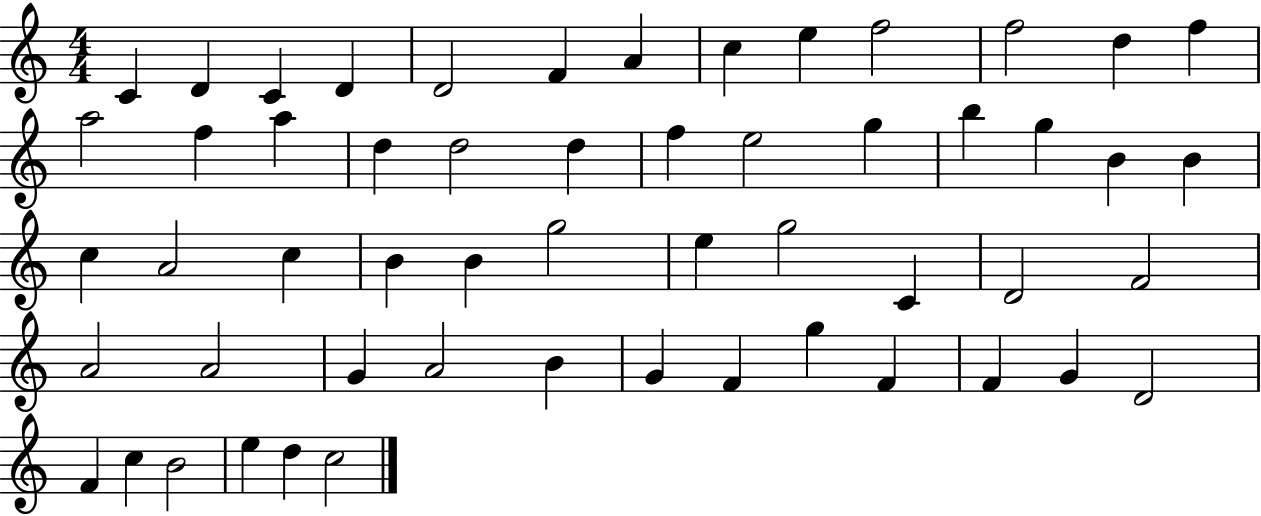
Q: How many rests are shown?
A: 0